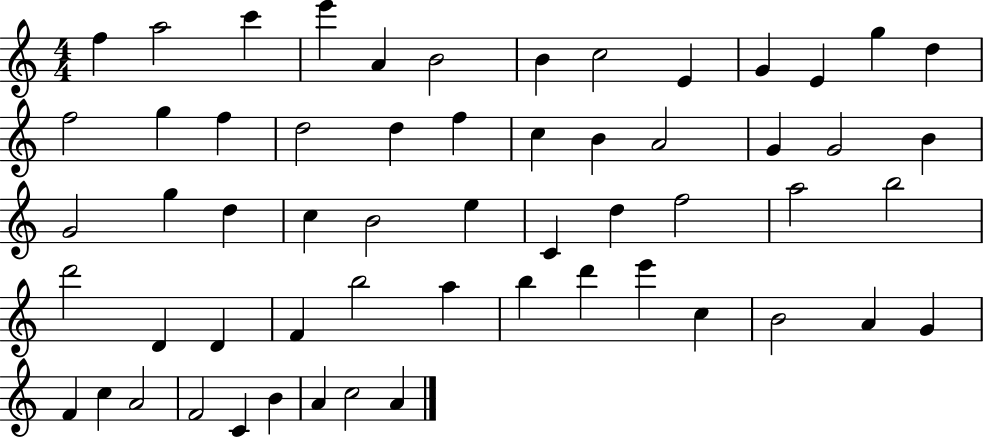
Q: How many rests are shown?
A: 0